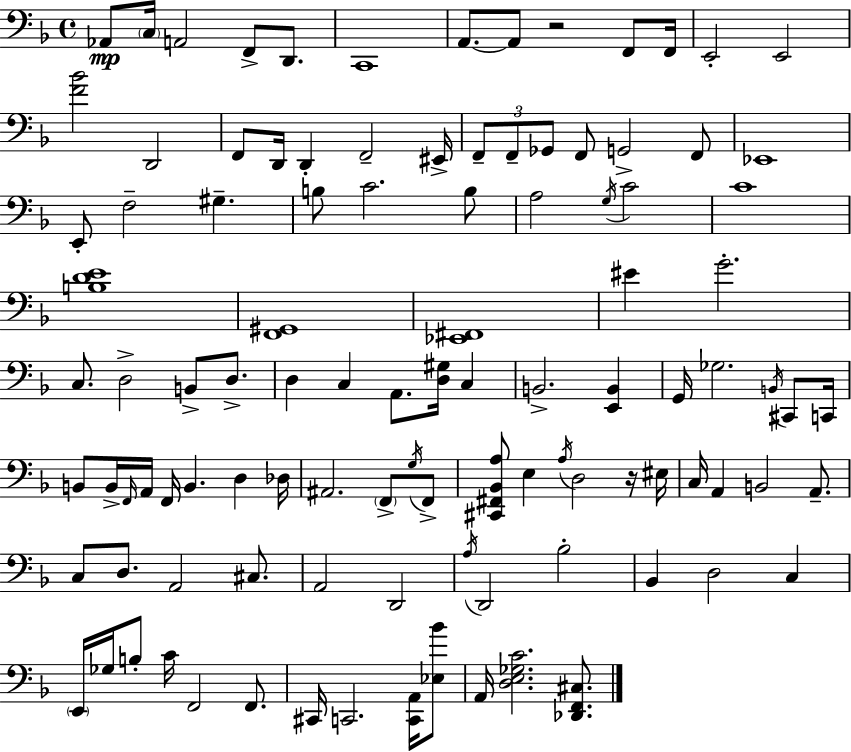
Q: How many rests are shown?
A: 2